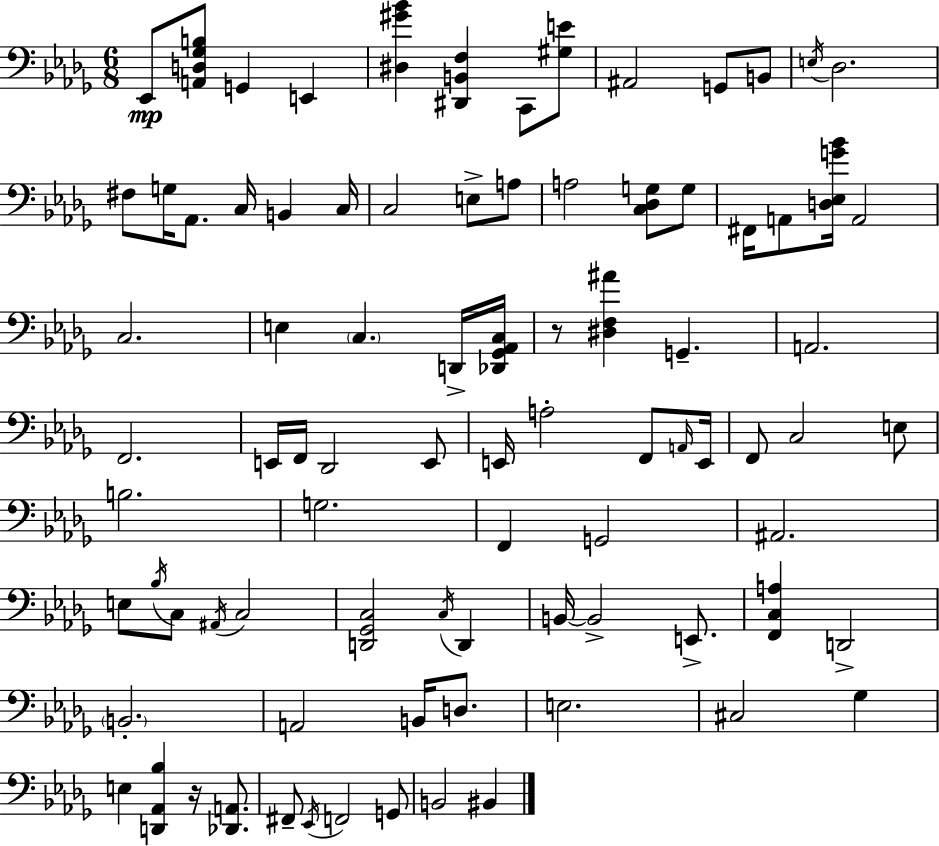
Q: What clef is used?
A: bass